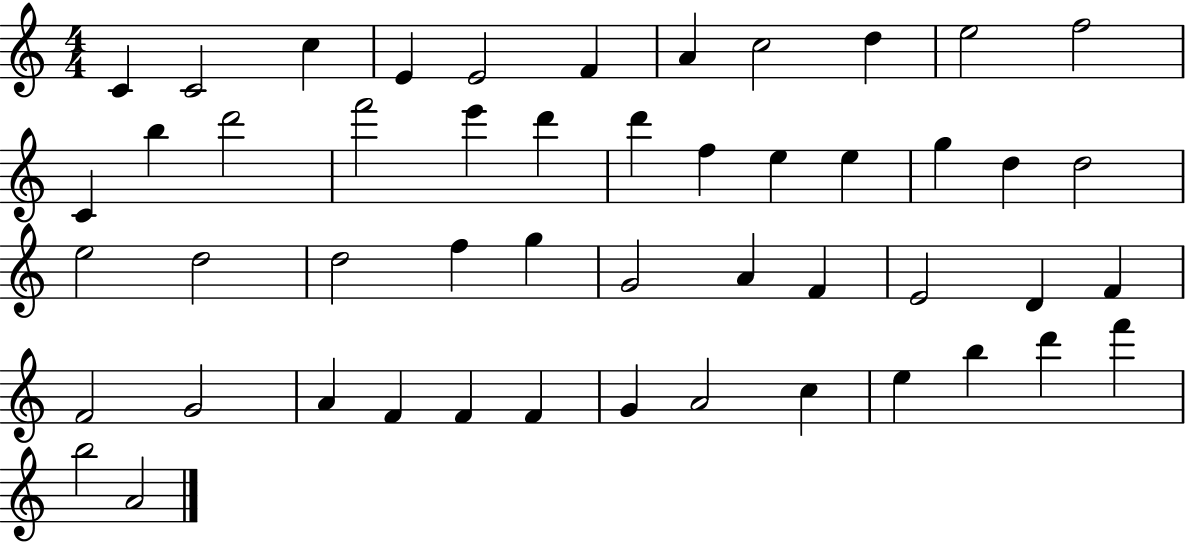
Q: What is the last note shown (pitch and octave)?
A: A4